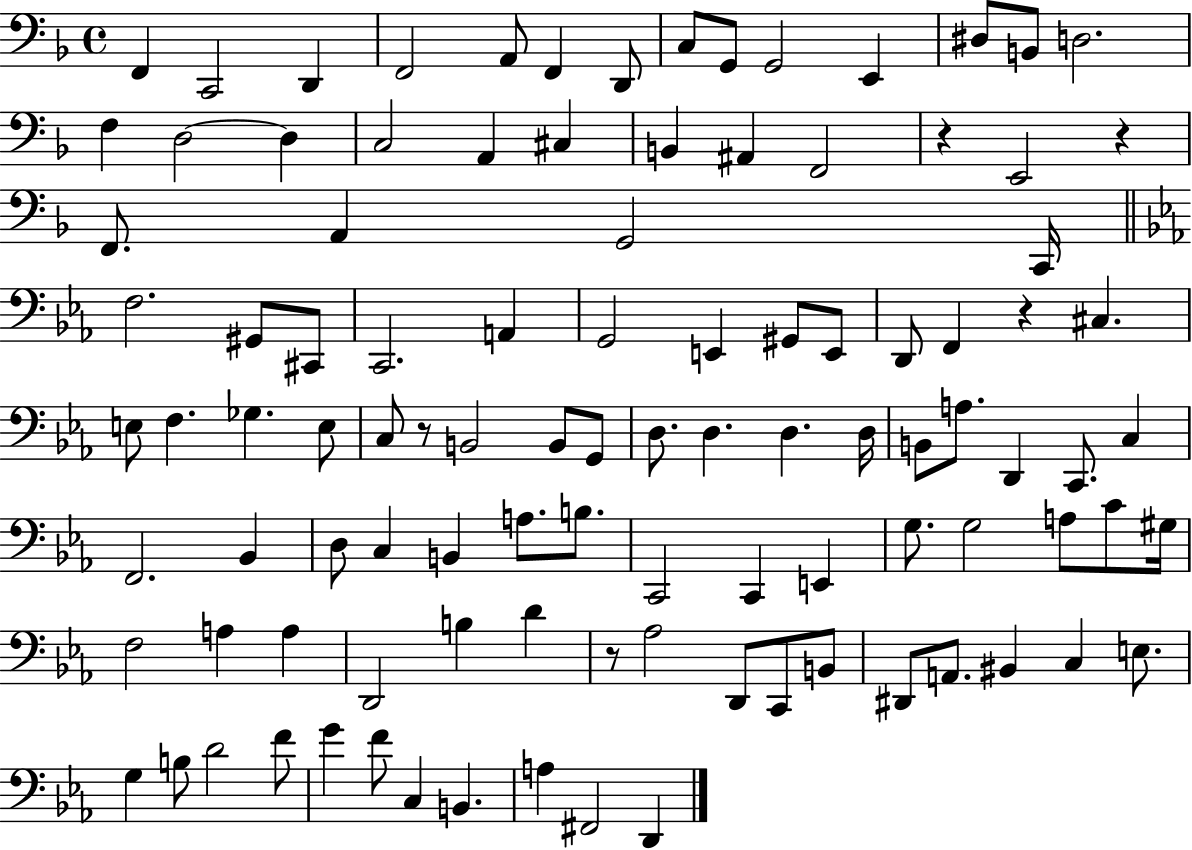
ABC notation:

X:1
T:
M:C
L:1/8
K:F clef=bass
F,,2 C,,4 D,,2 | F,,4 A,, F,,2 D,, | C, G,, G,,4 E,,2 | ^D, =B,, =D,6 |
F,2 D,4- D,2 | C,4 A,,2 ^C,2 | =B,,2 ^A,,2 F,,4 | z2 E,,4 z2 |
F,,3/2 A,,2 G,,4 C,,/2 ||
K:Eb clef=bass
F,6 ^G,, ^C,, | C,,6 =A,,2 | G,,4 =E,,2 ^G,, =E,, | D,, F,,2 z2 ^C,3 |
=E, F,3 _G,3 =E, | C, z =B,,4 =B,, G,, | D,3/2 D,3 D,3 D,/2 | =B,, =A,3/2 D,,2 C,,3/2 C,2 |
F,,6 B,,2 | D, C,2 =B,,2 =A,3/2 =B,3/2 | C,,4 C,,2 =E,,2 | G,3/2 G,4 =A, C ^G,/2 |
F,4 =A,2 =A,2 | D,,4 =B,2 D2 | z A,4 D,, C,, =B,, | ^D,, =A,,3/2 ^B,,2 C,2 =E,3/2 |
G,2 =B, D4 F | G2 F C,2 =B,,3 | =A,2 ^F,,4 D,,2 |]